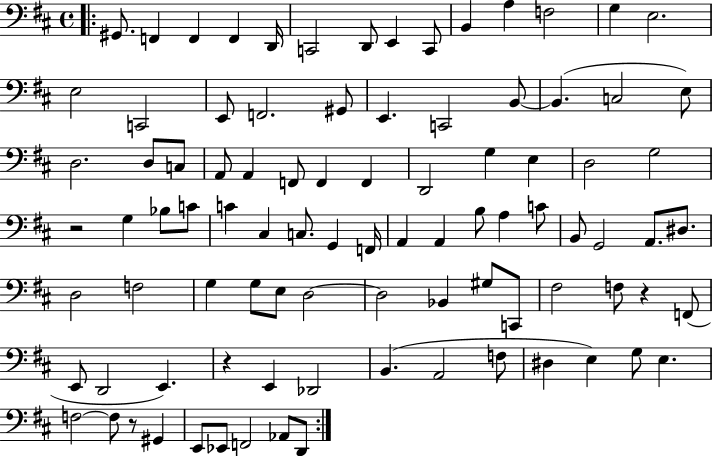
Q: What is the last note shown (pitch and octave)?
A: D2